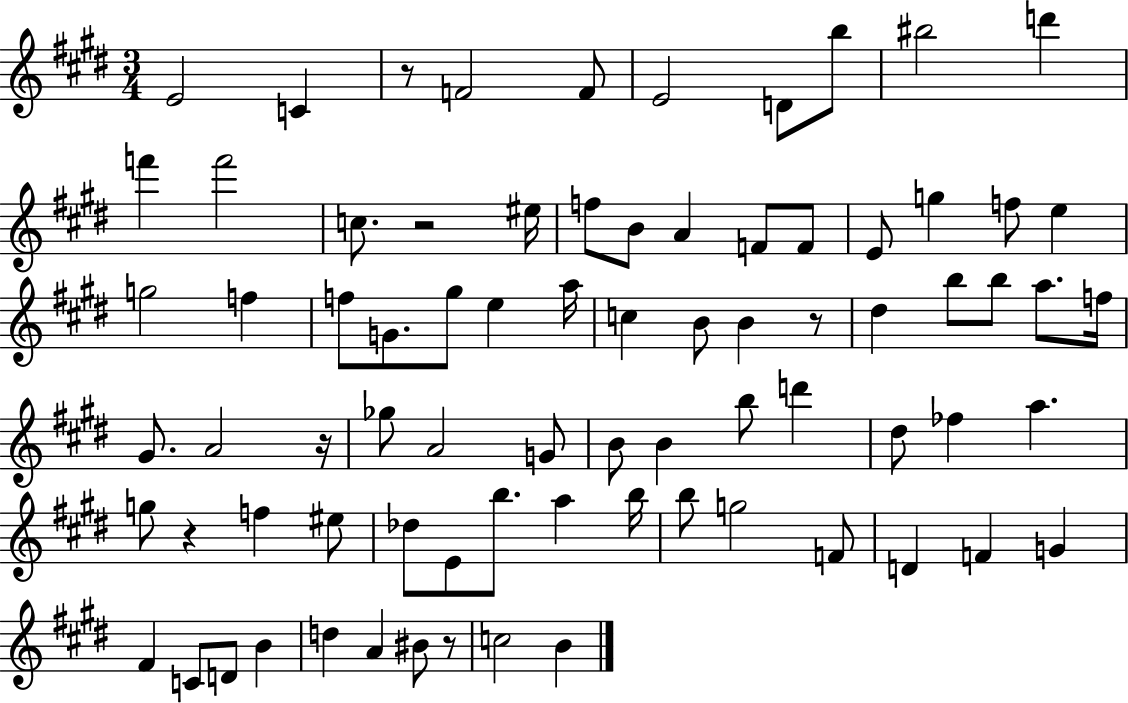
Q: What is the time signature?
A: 3/4